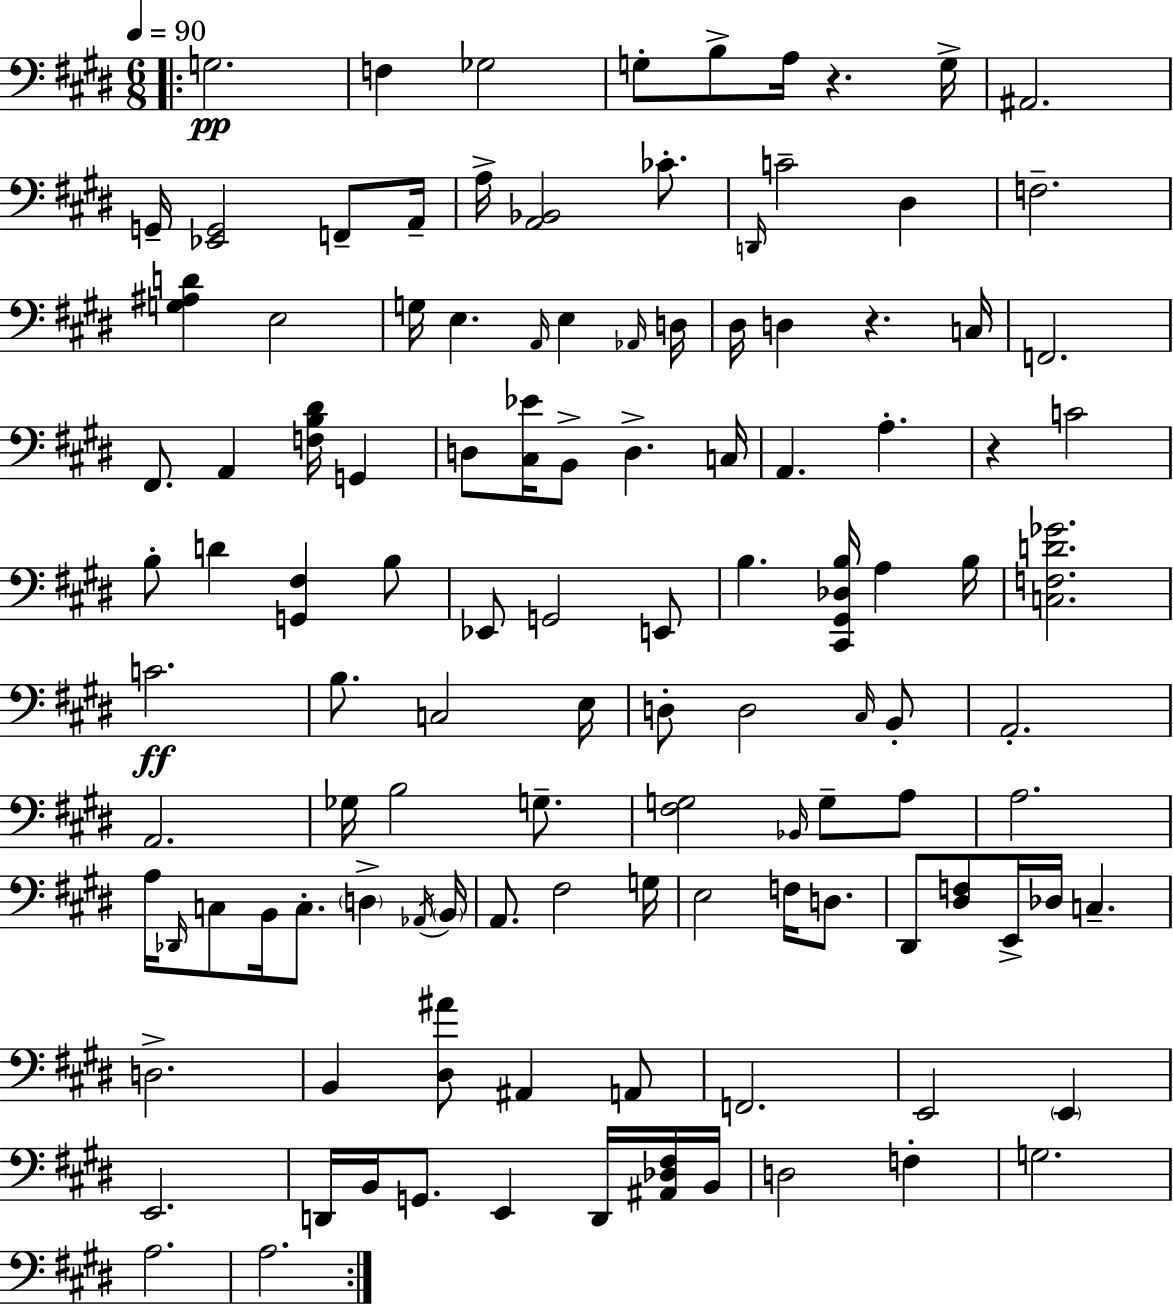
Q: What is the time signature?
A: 6/8